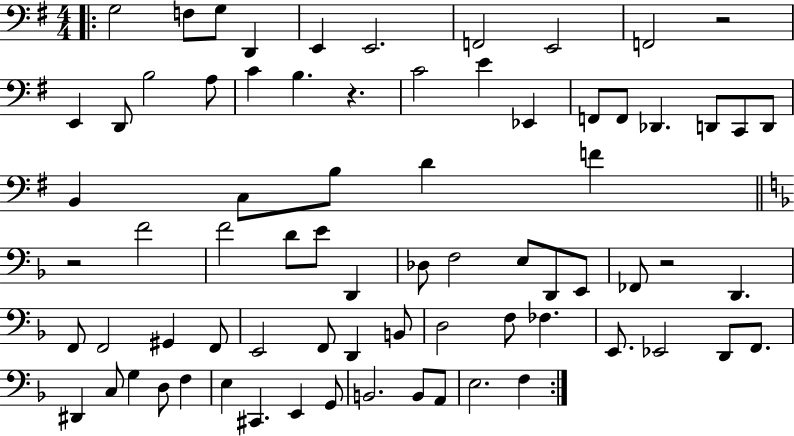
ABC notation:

X:1
T:
M:4/4
L:1/8
K:G clef=bass
|: G,4 =F, G, D,,2 | E,,2 E,,6 | =F,,4 E,,4 | =F,,4 z4 |
E,,2 D,, B,4 A, | C2 B,3 z3 | C4 E2 _E,,2 | =F,, =F,, _D,,3 =D,, C,, =D,, |
B,,2 C, B, D2 =F2 ||
K:F clef=bass
z4 F4 | F4 D E D,,2 | _D, F,4 E, =D,, E,, | _F,, z4 D,,3 |
F,, F,,4 ^G,,2 F,, | E,,4 F,, D,,2 =B,, | D,4 F, _F,3 | E,,3/2 _E,,4 D,, F,,3/2 |
^D,,2 C, G,2 =D, F,2 | E,2 ^C,,3 E,,2 G,, | =B,,6 =B,, A,, | E,6 F,2 :|